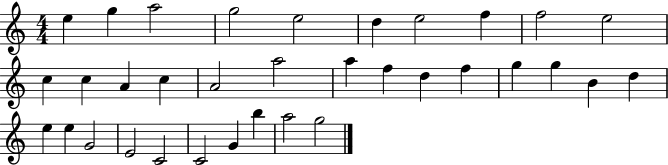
X:1
T:
M:4/4
L:1/8
K:C
e2 g2 a4 | g4 e4 | d2 e4 f2 | f4 e4 |
c2 c2 A2 c2 | A4 a4 | a2 f2 d2 f2 | g2 g2 B2 d2 |
e2 e2 G4 | E4 C4 | C4 G2 b2 | a4 g4 |]